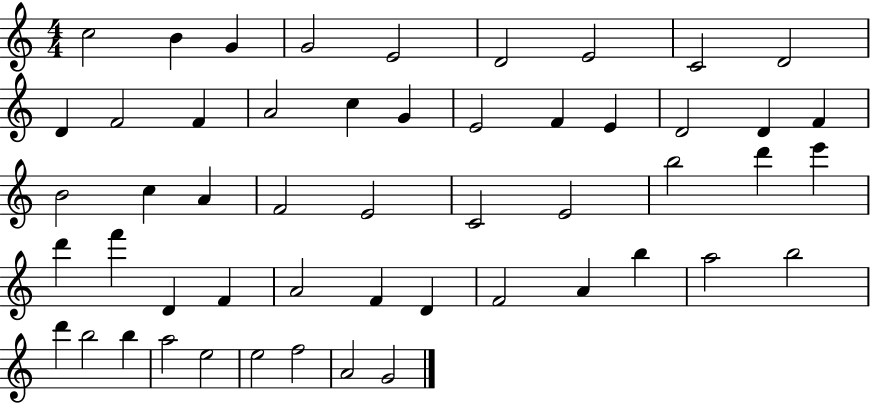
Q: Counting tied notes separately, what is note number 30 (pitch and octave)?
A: D6